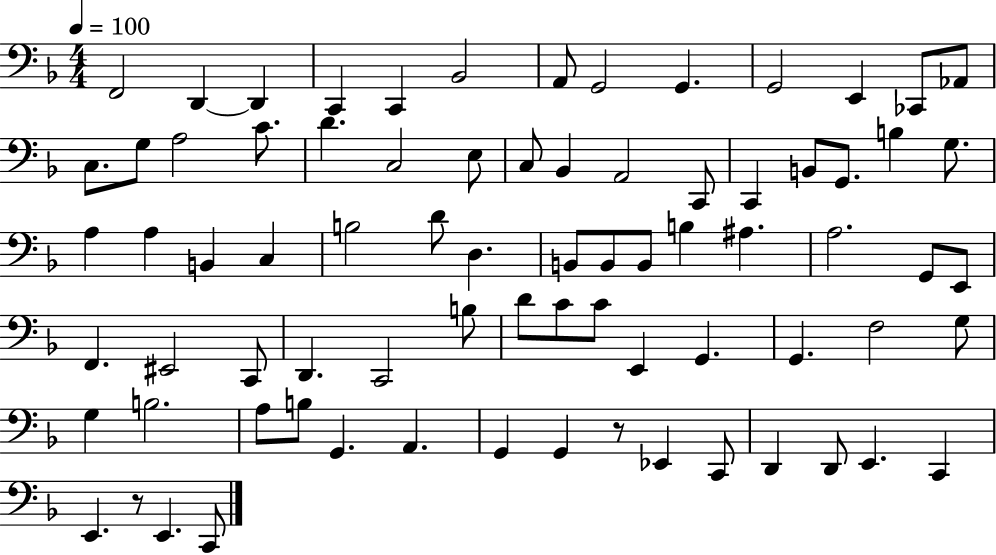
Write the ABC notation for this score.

X:1
T:
M:4/4
L:1/8
Q:1/4=100
K:F clef=bass
F,,4 D,,2- D,,2 | C,,2 C,,2 B,,4 | A,, G,,4 G,,3 | G,,4 E,,2 _C,, _A,, |
C,3/2 G, A,4 C3/2 | D3 C,4 E, | C, B,,2 A,,4 C,, | C,,2 =B,, G,,3/2 =B,2 G,3/2 |
A,2 A,2 =B,,2 C,2 | =B,4 D D,3 | =B,, =B,, =B,, =B,2 ^A,3 | A,6 G,, E,, |
F,,3 ^E,,4 C,, | D,,3 C,,4 =B, | D C C E,,2 G,,3 | G,,3 F,4 G, |
G,2 =B,6 | A, =B, G,,3 A,,3 | G,,2 G,,2 z _E,,2 C,, | D,,2 D,, E,,3 C,,2 |
E,,3 z E,,3 C,, |]